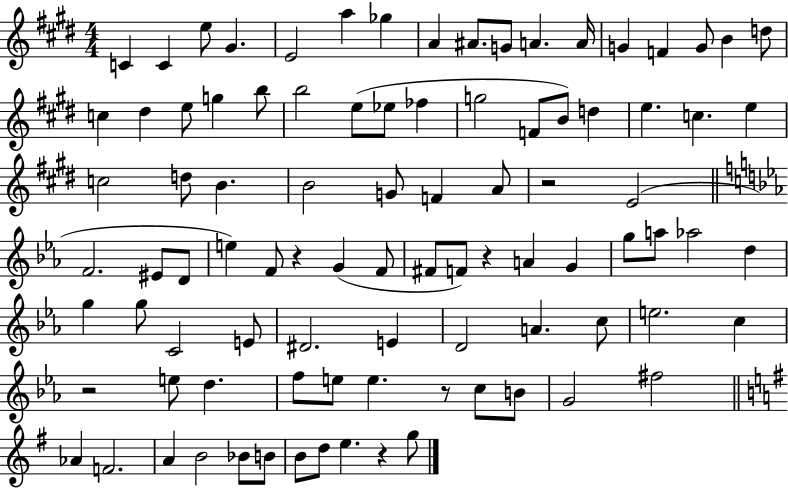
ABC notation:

X:1
T:
M:4/4
L:1/8
K:E
=C2 =C2 e G3 | E4 a2 _g2 | A2 ^A3/2 =G =A3 =A/2 | =G2 =F2 =G B2 =d |
=c2 d2 e =g2 b | b4 (e _e _f2 | =g4 =F B) =d2 | e3 =c3 e2 |
=c4 =d B3 | B4 =G =F2 A | z4 (E4 ||
K:Eb
F6 ^E D | =e2) F z2 (G2 F | ^F =F) z2 =A2 G2 | g =a _a4 d2 |
g2 g C4 =E | ^D6 =E2 | D4 =A3 c | =e6 c2 |
z4 =e d3 | f =e =e3 z c =B | G4 ^f4 ||
K:G
_A2 =F6 | A2 B4 _B =B | B d e3 z2 g |]